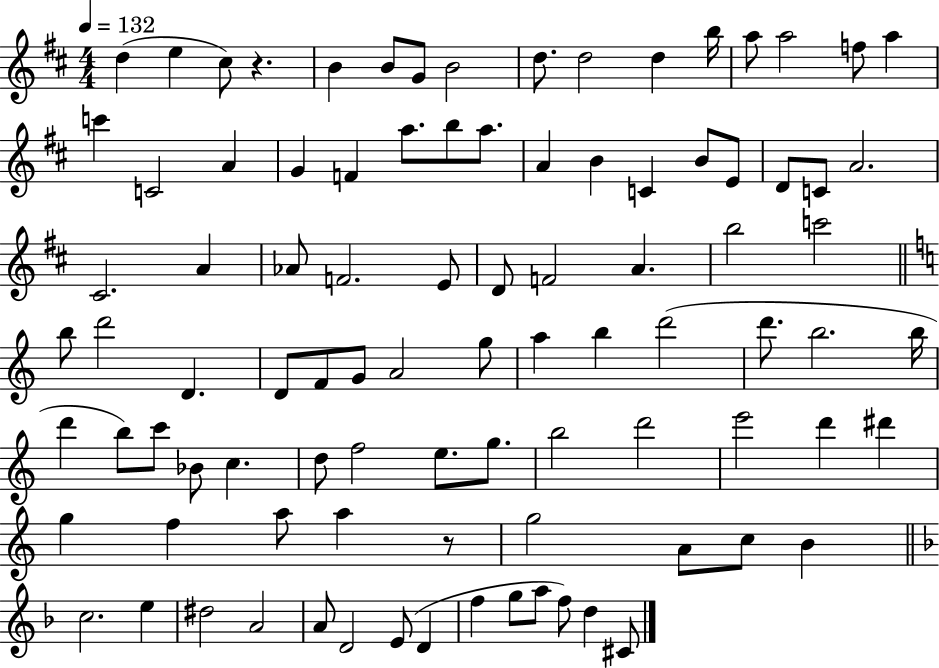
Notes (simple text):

D5/q E5/q C#5/e R/q. B4/q B4/e G4/e B4/h D5/e. D5/h D5/q B5/s A5/e A5/h F5/e A5/q C6/q C4/h A4/q G4/q F4/q A5/e. B5/e A5/e. A4/q B4/q C4/q B4/e E4/e D4/e C4/e A4/h. C#4/h. A4/q Ab4/e F4/h. E4/e D4/e F4/h A4/q. B5/h C6/h B5/e D6/h D4/q. D4/e F4/e G4/e A4/h G5/e A5/q B5/q D6/h D6/e. B5/h. B5/s D6/q B5/e C6/e Bb4/e C5/q. D5/e F5/h E5/e. G5/e. B5/h D6/h E6/h D6/q D#6/q G5/q F5/q A5/e A5/q R/e G5/h A4/e C5/e B4/q C5/h. E5/q D#5/h A4/h A4/e D4/h E4/e D4/q F5/q G5/e A5/e F5/e D5/q C#4/e